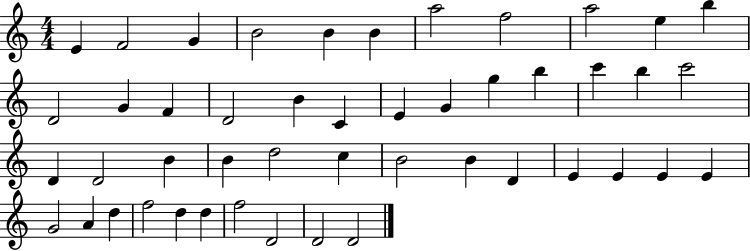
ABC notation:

X:1
T:
M:4/4
L:1/8
K:C
E2 F4 G2 | B4 B2 B2 | a4 f4 | a4 e2 b2 |
D4 G2 F2 | D4 B2 C2 | E2 G2 g2 b2 | c'2 b2 c'4 |
D2 D4 B2 | B2 d4 c2 | B4 B2 D2 | E2 E2 E2 E2 |
G4 A2 d2 | f4 d2 d2 | f4 D4 | D4 D4 |]